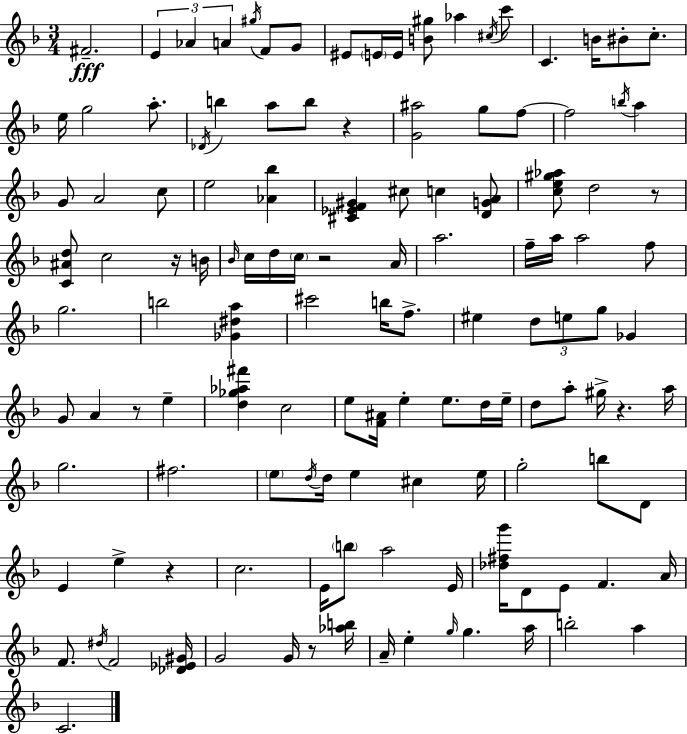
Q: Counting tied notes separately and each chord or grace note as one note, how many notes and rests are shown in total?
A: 127